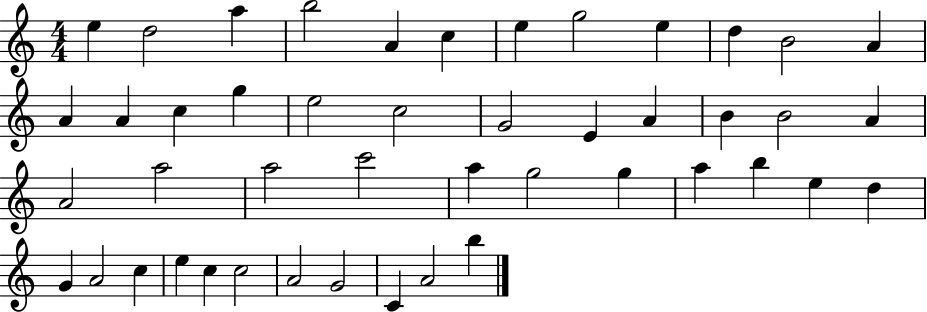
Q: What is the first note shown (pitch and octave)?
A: E5